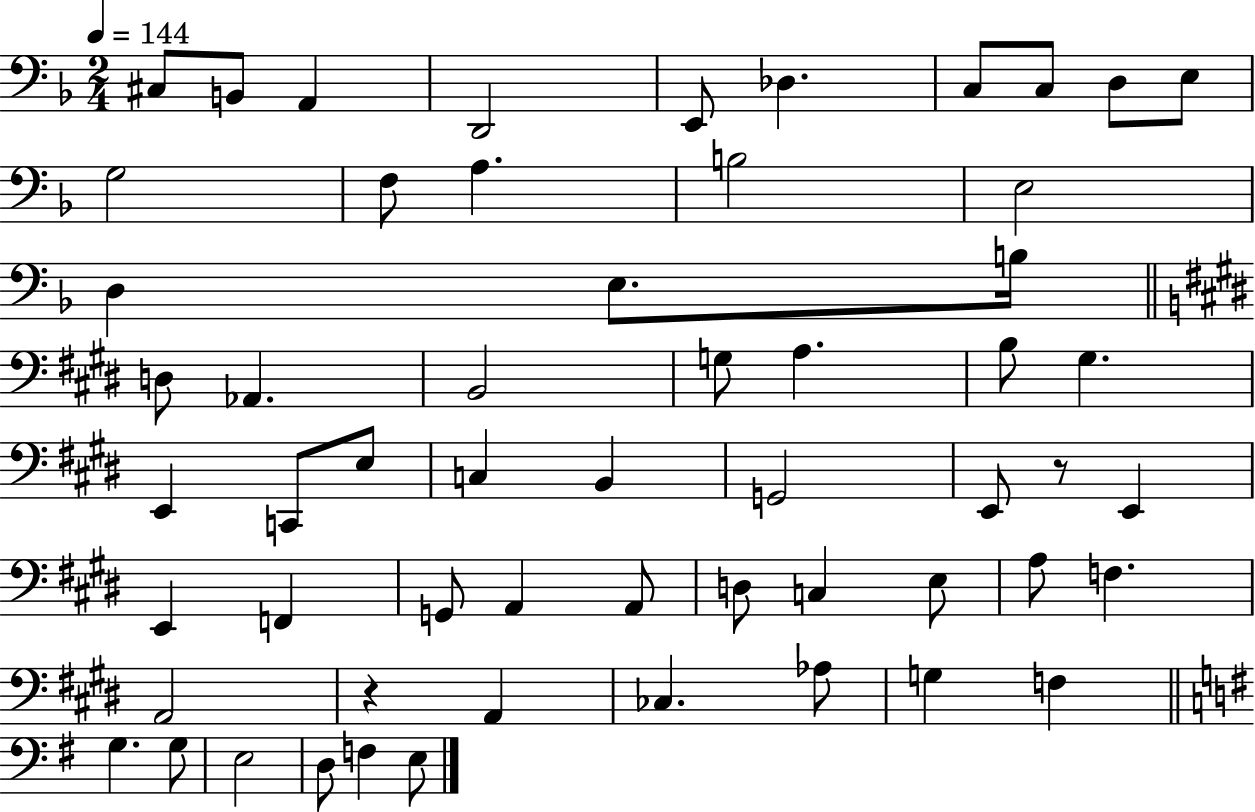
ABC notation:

X:1
T:
M:2/4
L:1/8
Q:1/4=144
K:F clef=bass
^C, =B,, A,,2 | D,,4 | E,, _D,3 | C, C, D, E, |
G,4 | F, A,3 | =B,4 | E,4 |
D,2 E,3/2 =B,/2 ||
K:E clef=bass
=D, _A,,3 | B,,4 | =G, A,3 | B, G,3 |
E,,2 =C,, E, | =C,2 B,,2 | =G,,4 | E,, z E,,2 |
E,,2 =F,,2 | =G,, A,,2 A,, | =D, =C,2 E, | A, =F,3 |
A,,4 | z2 A,,2 | _C,3 _A, | =G,2 =F,2 ||
K:G clef=bass
G,3 G, | E,4 | D, =F,2 E, |]